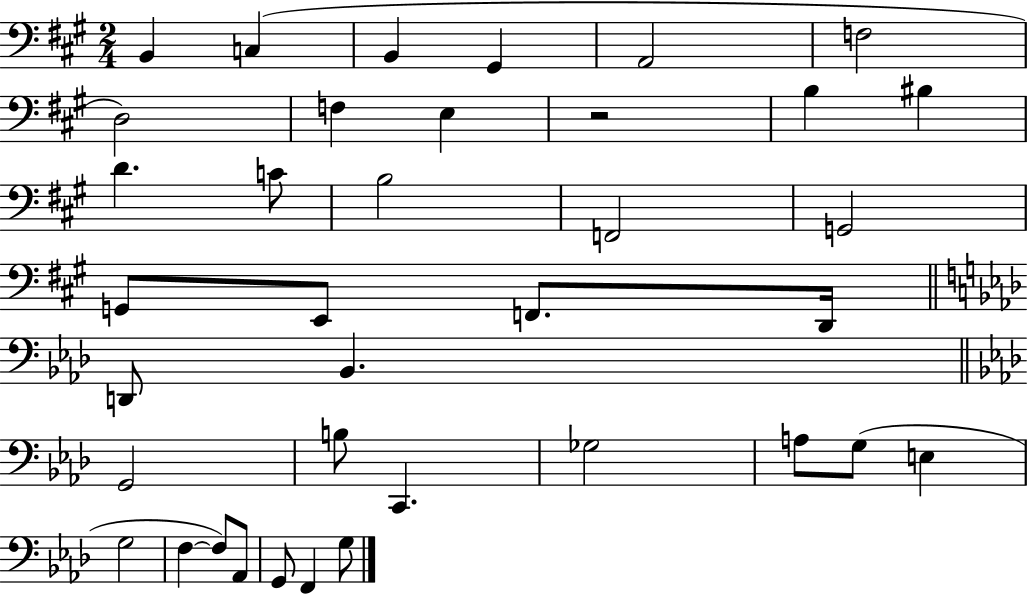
X:1
T:
M:2/4
L:1/8
K:A clef=bass
B,,2 (=C,2 | B,,2 G,,2 | A,,4 | =F,4 |
D,4) | =F,2 E,2 | z4 | B,2 ^B,2 |
D3 =C | B,4 | =F,,4 | =G,,4 |
=G,, E,, =F,,3/2 D,,/2 ||
K:Fm clef=bass
=D,, B,,3 ||
K:Fm clef=bass
G,,4 | =B, C,,3 | _G,4 | =A, (G, =E,2 |
G,4 | F,2- F,) A,, | G,, F,,2 G, |]